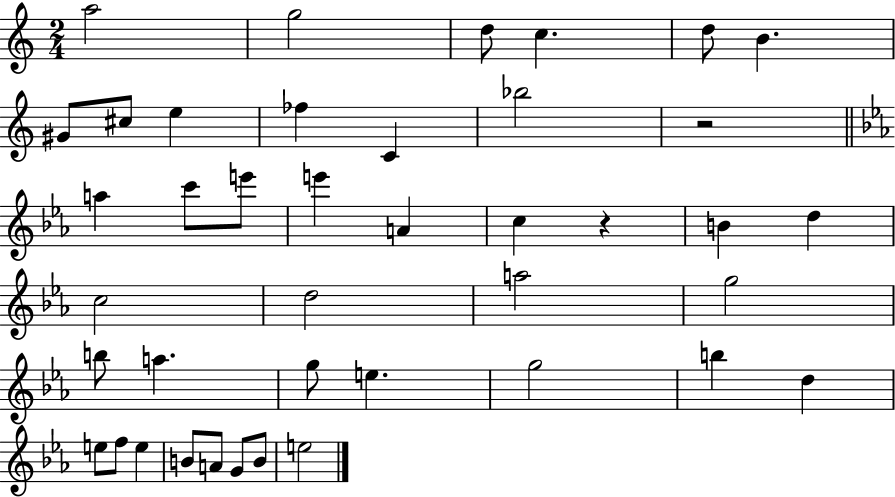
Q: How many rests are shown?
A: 2